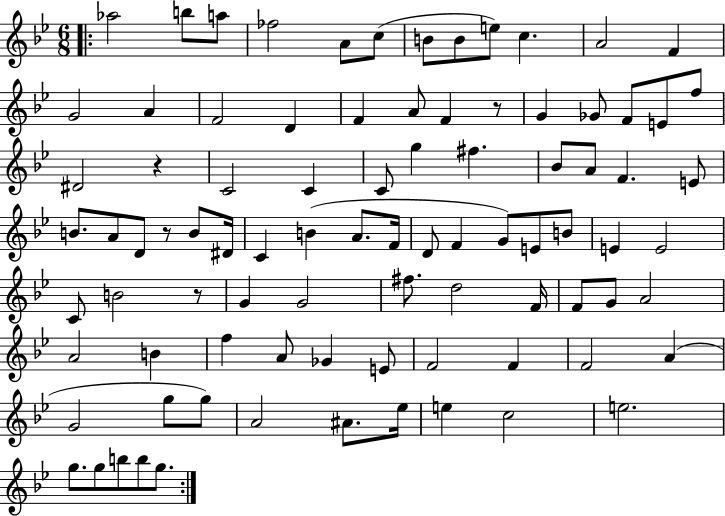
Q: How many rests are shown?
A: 4